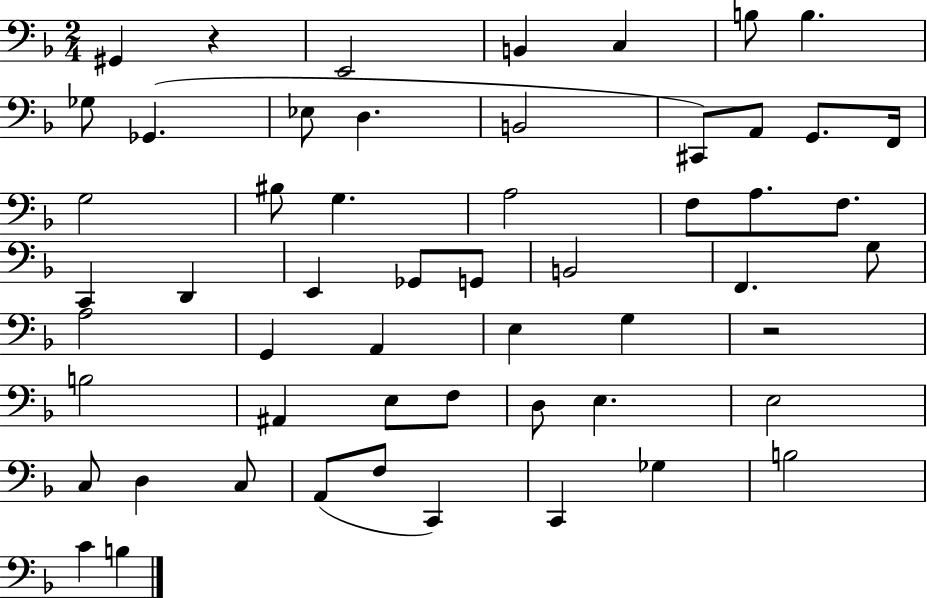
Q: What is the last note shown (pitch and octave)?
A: B3